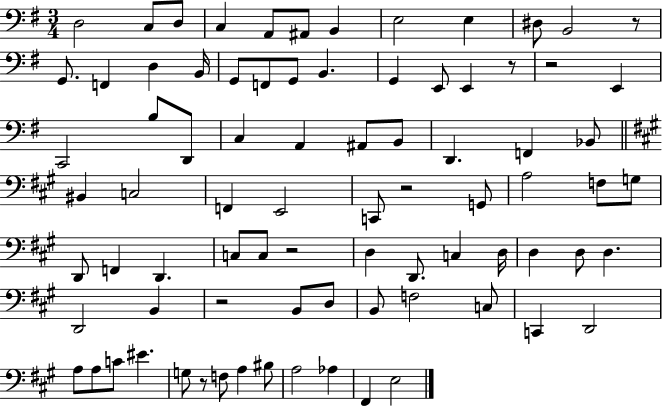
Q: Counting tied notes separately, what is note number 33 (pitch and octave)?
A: Bb2